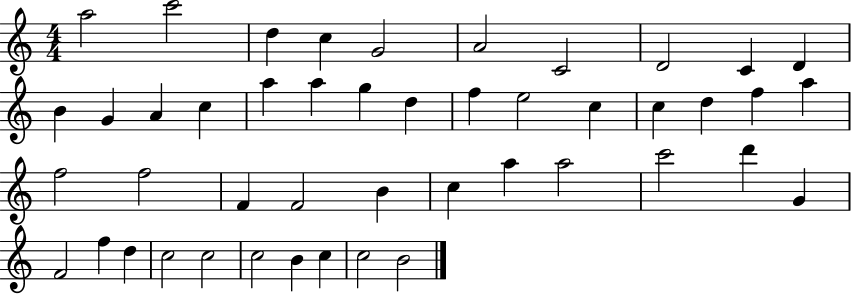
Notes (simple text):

A5/h C6/h D5/q C5/q G4/h A4/h C4/h D4/h C4/q D4/q B4/q G4/q A4/q C5/q A5/q A5/q G5/q D5/q F5/q E5/h C5/q C5/q D5/q F5/q A5/q F5/h F5/h F4/q F4/h B4/q C5/q A5/q A5/h C6/h D6/q G4/q F4/h F5/q D5/q C5/h C5/h C5/h B4/q C5/q C5/h B4/h